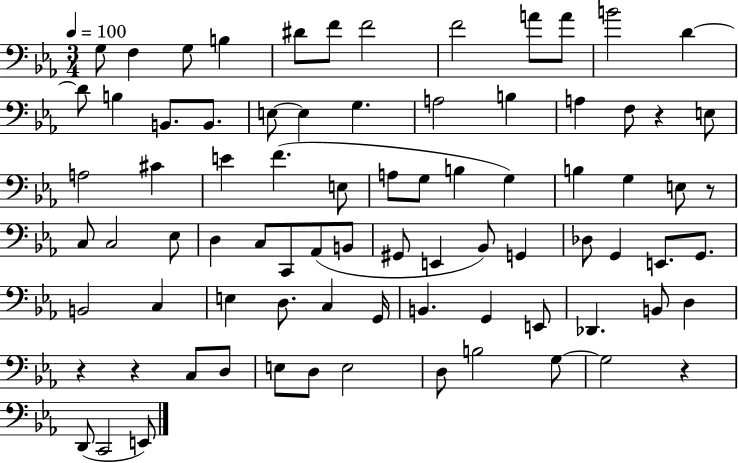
{
  \clef bass
  \numericTimeSignature
  \time 3/4
  \key ees \major
  \tempo 4 = 100
  g8 f4 g8 b4 | dis'8 f'8 f'2 | f'2 a'8 a'8 | b'2 d'4~ | \break d'8 b4 b,8. b,8. | e8~ e4 g4. | a2 b4 | a4 f8 r4 e8 | \break a2 cis'4 | e'4 f'4.( e8 | a8 g8 b4 g4) | b4 g4 e8 r8 | \break c8 c2 ees8 | d4 c8 c,8 aes,8( b,8 | gis,8 e,4 bes,8) g,4 | des8 g,4 e,8. g,8. | \break b,2 c4 | e4 d8. c4 g,16 | b,4. g,4 e,8 | des,4. b,8 d4 | \break r4 r4 c8 d8 | e8 d8 e2 | d8 b2 g8~ | g2 r4 | \break d,8( c,2 e,8) | \bar "|."
}